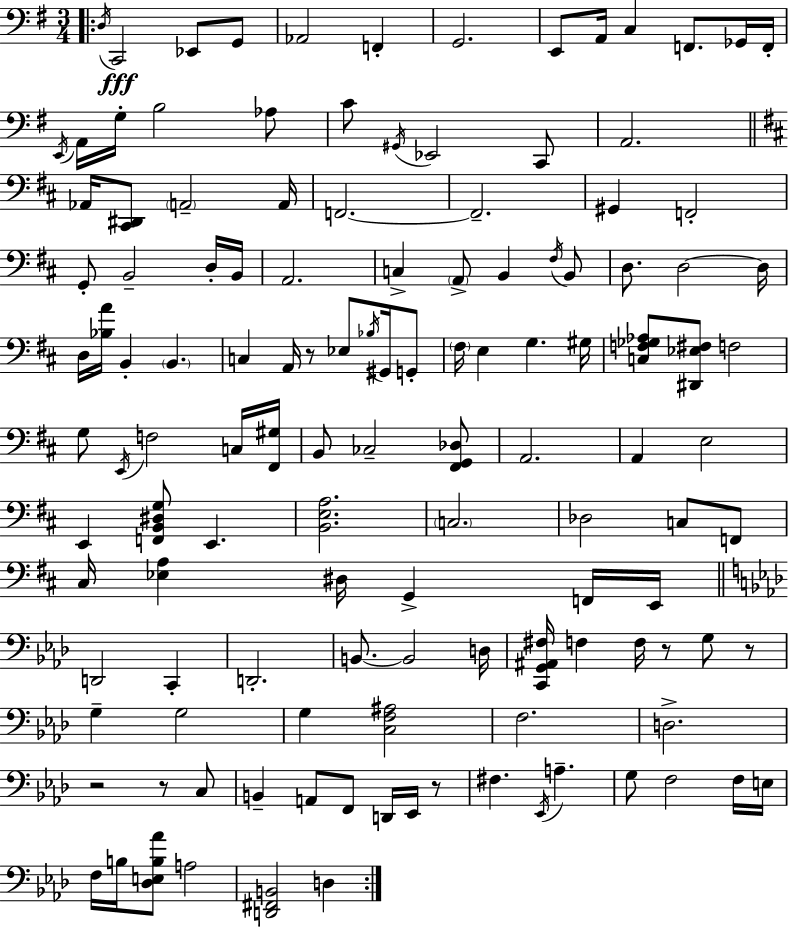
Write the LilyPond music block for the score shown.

{
  \clef bass
  \numericTimeSignature
  \time 3/4
  \key g \major
  \repeat volta 2 { \bar ".|:" \acciaccatura { d16 }\fff c,2 ees,8 g,8 | aes,2 f,4-. | g,2. | e,8 a,16 c4 f,8. ges,16 f,16-. | \break \acciaccatura { e,16 } a,16 g16-. b2 aes8 | c'8 \acciaccatura { gis,16 } ees,2 c,8 | a,2. | \bar "||" \break \key b \minor aes,16 <cis, dis,>8 \parenthesize a,2-- a,16 | f,2.~ | f,2.-- | gis,4 f,2-. | \break g,8-. b,2-- d16-. b,16 | a,2. | c4-> \parenthesize a,8-> b,4 \acciaccatura { fis16 } b,8 | d8. d2~ d16 | \break d16 <bes a'>16 b,4-. \parenthesize b,4. | c4 a,16 r8 ees8 \acciaccatura { bes16 } gis,16 g,8-. | \parenthesize fis16 e4 g4. gis16 | <c f ges aes>8 <dis, ees fis>8 f2 | \break g8 \acciaccatura { e,16 } f2 c16 <fis, gis>16 | b,8 ces2-- <fis, g, des>8 | a,2. | a,4 e2 | \break e,4 <f, b, dis g>8 e,4. | <b, e a>2. | \parenthesize c2. | des2 c8 f,8 | \break cis16 <ees a>4 dis16 g,4-> f,16 e,16 | \bar "||" \break \key f \minor d,2 c,4-. | d,2.-. | b,8.~ b,2 d16 | <c, g, ais, fis>16 f4 f16 r8 g8 r8 | \break g4-- g2 | g4 <c f ais>2 | f2. | d2.-> | \break r2 r8 c8 | b,4-- a,8 f,8 d,16 ees,16 r8 | fis4. \acciaccatura { ees,16 } a4.-- | g8 f2 f16 e16 | \break f16 b16 <des e b aes'>8 a2 | <d, fis, b,>2 d4 | }
}